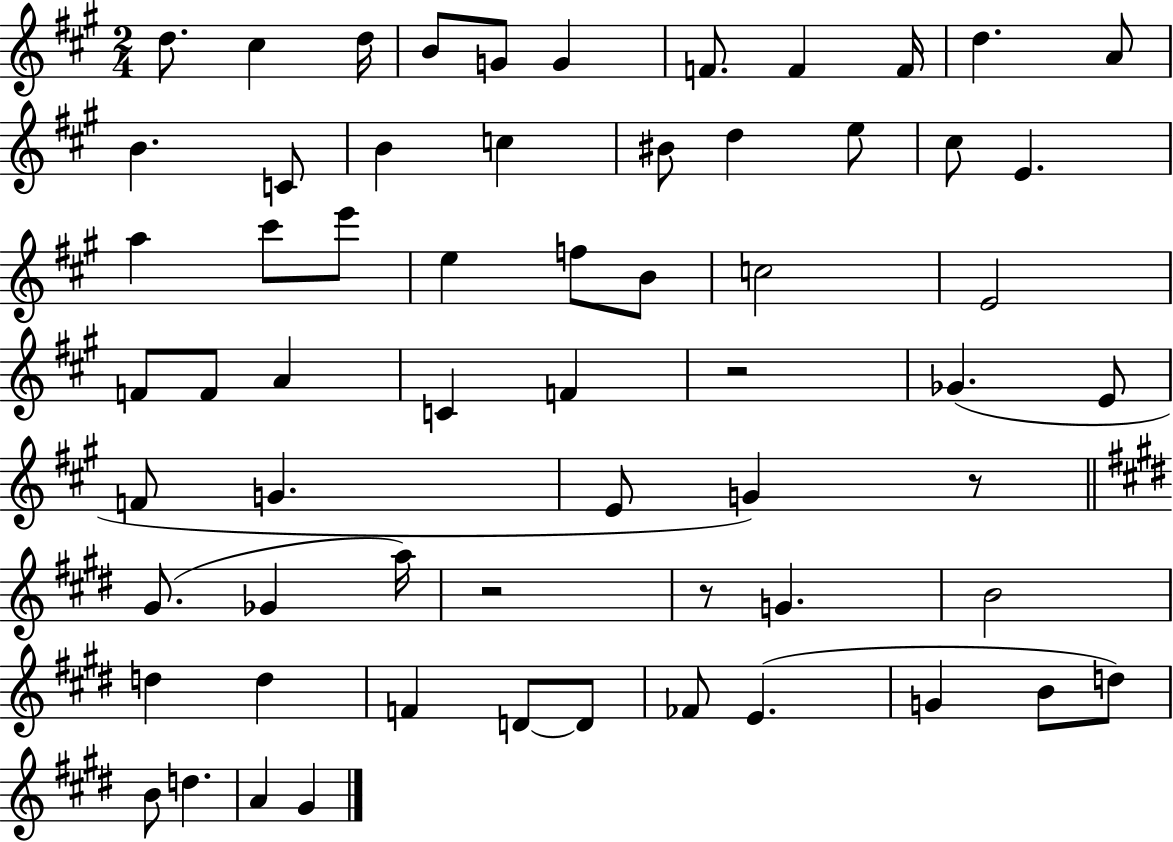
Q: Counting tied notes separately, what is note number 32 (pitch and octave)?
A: C4